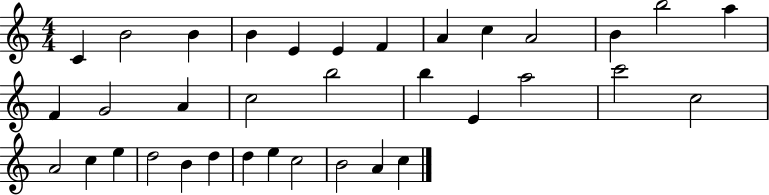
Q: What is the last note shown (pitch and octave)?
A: C5